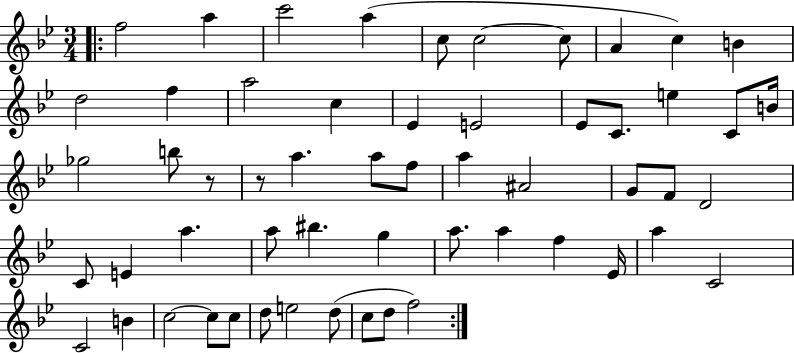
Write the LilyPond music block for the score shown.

{
  \clef treble
  \numericTimeSignature
  \time 3/4
  \key bes \major
  \repeat volta 2 { \bar ".|:" f''2 a''4 | c'''2 a''4( | c''8 c''2~ c''8 | a'4 c''4) b'4 | \break d''2 f''4 | a''2 c''4 | ees'4 e'2 | ees'8 c'8. e''4 c'8 b'16 | \break ges''2 b''8 r8 | r8 a''4. a''8 f''8 | a''4 ais'2 | g'8 f'8 d'2 | \break c'8 e'4 a''4. | a''8 bis''4. g''4 | a''8. a''4 f''4 ees'16 | a''4 c'2 | \break c'2 b'4 | c''2~ c''8 c''8 | d''8 e''2 d''8( | c''8 d''8 f''2) | \break }
}